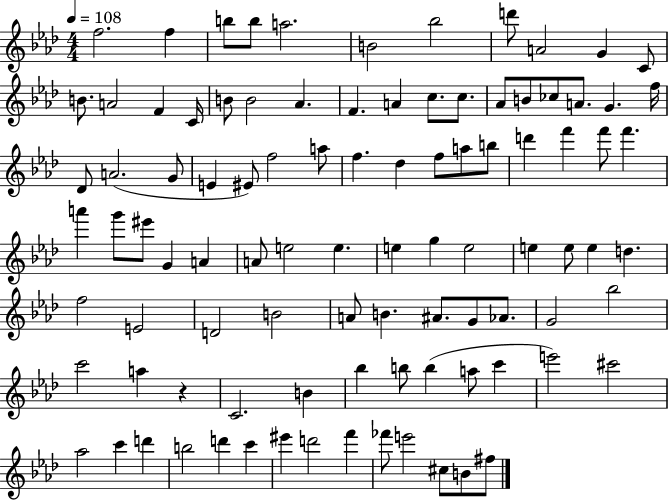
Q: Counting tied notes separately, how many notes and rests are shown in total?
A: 96